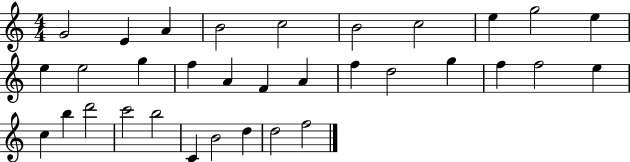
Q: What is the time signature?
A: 4/4